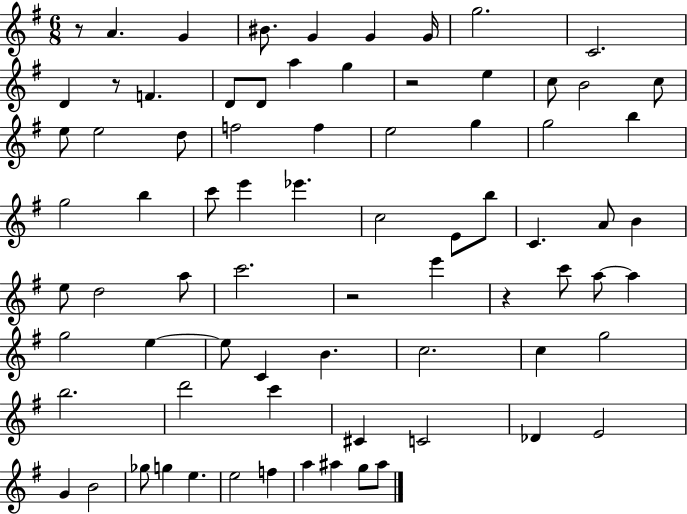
X:1
T:
M:6/8
L:1/8
K:G
z A3 G2 | ^B3/2 G2 G2 G/2 | g6 | C6 |
D2 z =F3 | D D a2 g2 | z4 e2 | c B4 c |
e e4 d | =f4 =f2 | e4 g2 | g4 b2 |
g4 b2 | c' e'2 _e'3 | c4 E b | C3 A B2 |
e d4 a | c'6 | z4 e'2 | z2 c' a- a2 |
g4 e2- | e C2 B3 | c6 | c2 g4 |
b6 | d'4 c'2 | ^C2 =C4 | _D2 E4 |
G2 B4 | _g =g2 e3 | e4 =f2 | a2 ^a2 g ^a |]